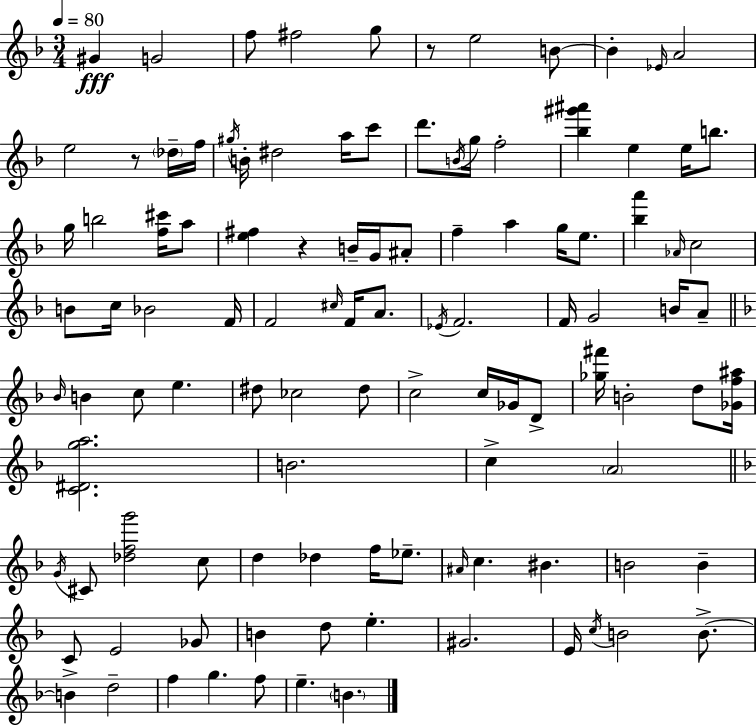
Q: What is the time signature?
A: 3/4